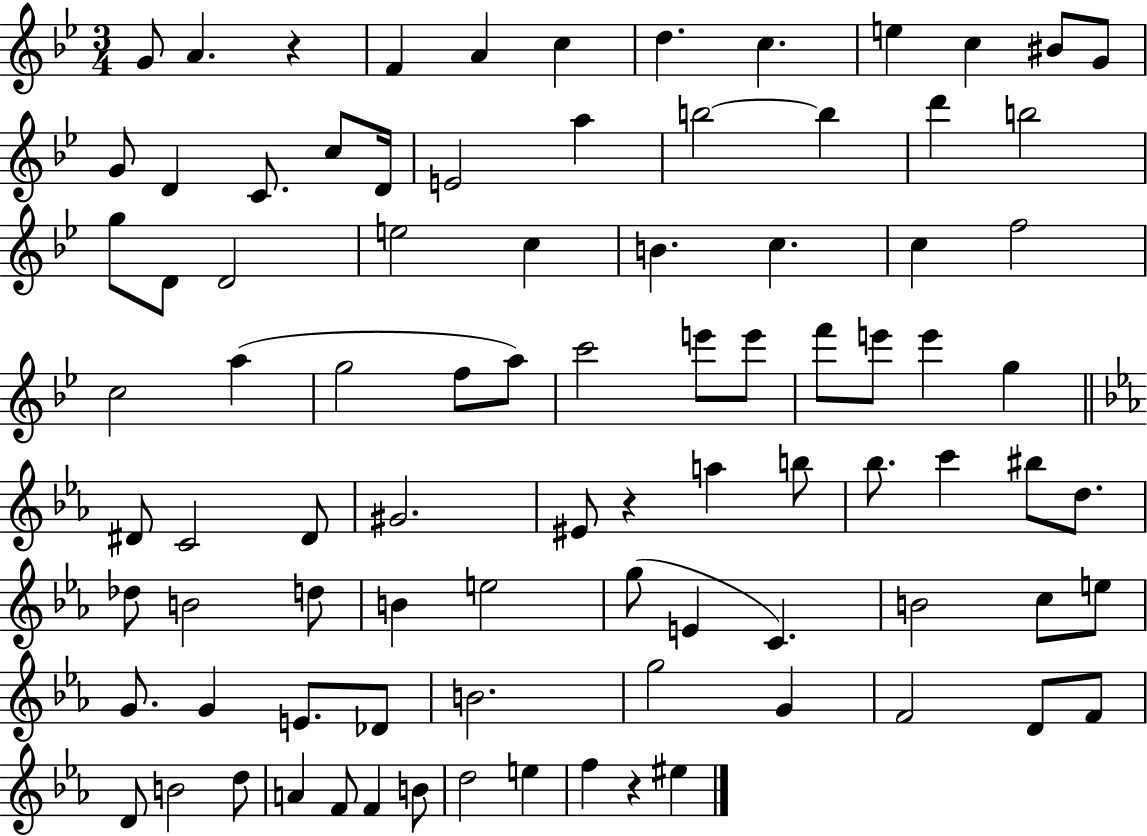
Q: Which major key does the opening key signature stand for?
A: Bb major